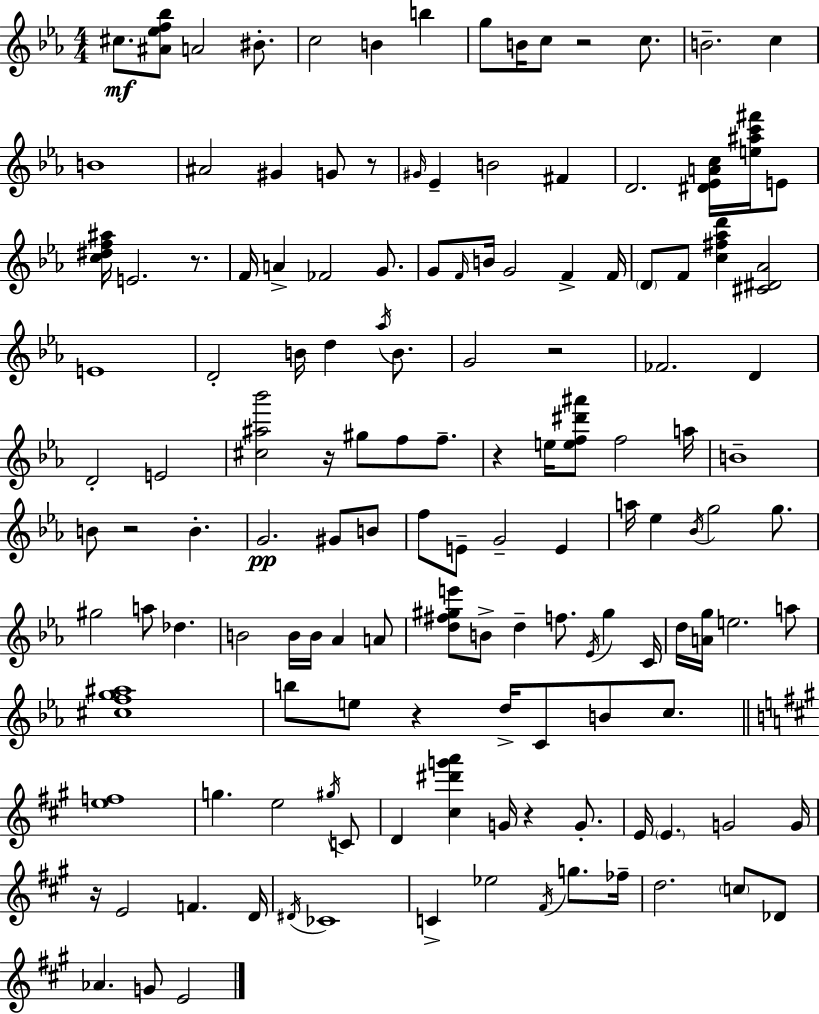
{
  \clef treble
  \numericTimeSignature
  \time 4/4
  \key c \minor
  cis''8.\mf <ais' ees'' f'' bes''>8 a'2 bis'8.-. | c''2 b'4 b''4 | g''8 b'16 c''8 r2 c''8. | b'2.-- c''4 | \break b'1 | ais'2 gis'4 g'8 r8 | \grace { gis'16 } ees'4-- b'2 fis'4 | d'2. <dis' ees' a' c''>16 <e'' ais'' c''' fis'''>16 e'8 | \break <c'' dis'' f'' ais''>16 e'2. r8. | f'16 a'4-> fes'2 g'8. | g'8 \grace { f'16 } b'16 g'2 f'4-> f'16 | \parenthesize d'8 f'8 <c'' fis'' aes'' d'''>4 <cis' dis' aes'>2 | \break e'1 | d'2-. b'16 d''4 \acciaccatura { aes''16 } b'8. | g'2 r2 | fes'2. d'4 | \break d'2-. e'2 | <cis'' ais'' bes'''>2 r16 gis''8 f''8 f''8.-- | r4 e''16 <e'' f'' dis''' ais'''>8 f''2 a''16 | b'1-- | \break b'8 r2 b'4.-. | g'2.\pp gis'8 b'8 | f''8 e'8-- g'2-- e'4 | a''16 ees''4 \acciaccatura { bes'16 } g''2 g''8. | \break gis''2 a''8 des''4. | b'2 b'16 b'16 aes'4 a'8 | <d'' fis'' gis'' e'''>8 b'8-> d''4-- f''8. \acciaccatura { ees'16 } gis''4 c'16 | d''16 <a' g''>16 e''2. a''8 | \break <cis'' f'' g'' ais''>1 | b''8 e''8 r4 d''16-> c'8 b'8 c''8. | \bar "||" \break \key a \major <e'' f''>1 | g''4. e''2 \acciaccatura { gis''16 } c'8 | d'4 <cis'' dis''' g''' a'''>4 g'16 r4 g'8.-. | e'16 \parenthesize e'4. g'2 g'16 | \break r16 e'2 f'4. d'16 | \acciaccatura { dis'16 } ces'1 | c'4-> ees''2 \acciaccatura { fis'16 } g''8. fes''16-- | d''2. \parenthesize c''8 des'8 | \break aes'4. g'8 e'2 | \bar "|."
}